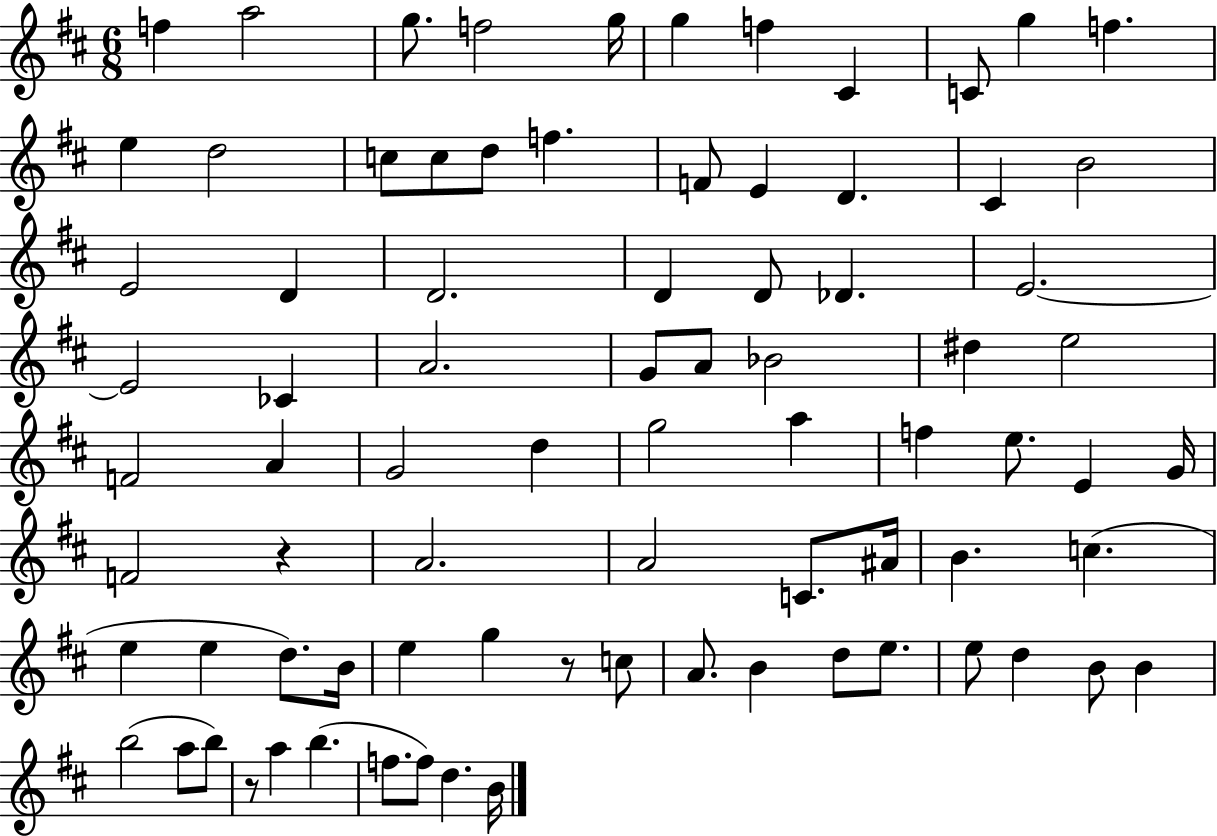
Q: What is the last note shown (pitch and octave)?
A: B4